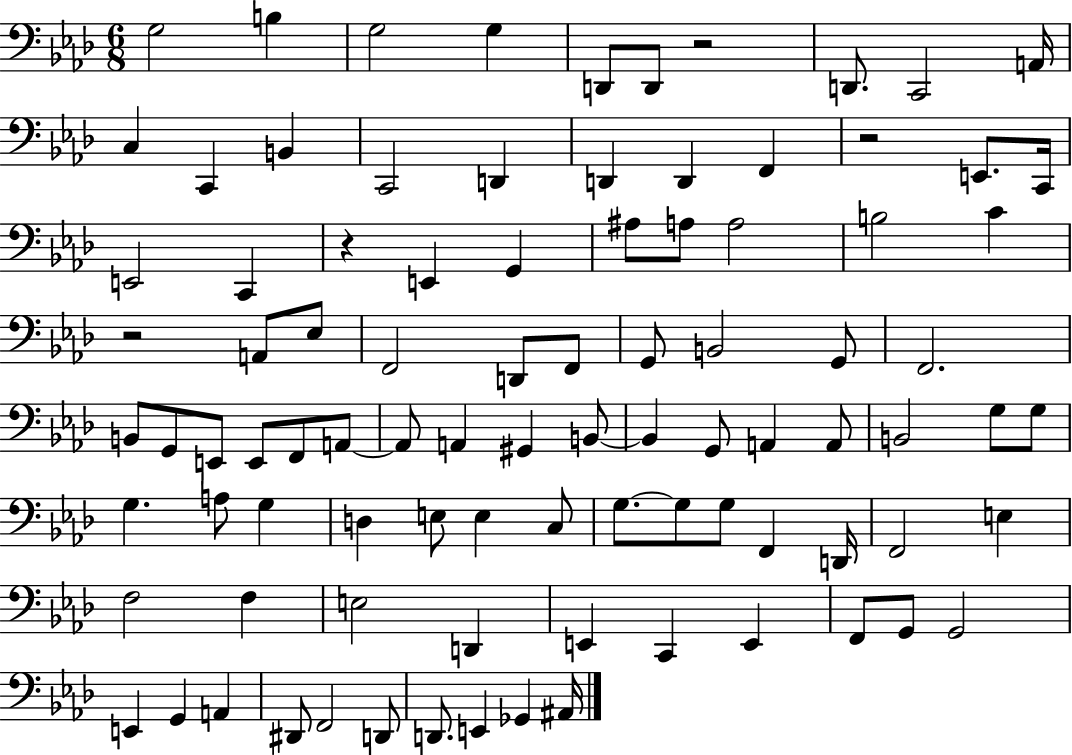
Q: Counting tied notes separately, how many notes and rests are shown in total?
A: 92